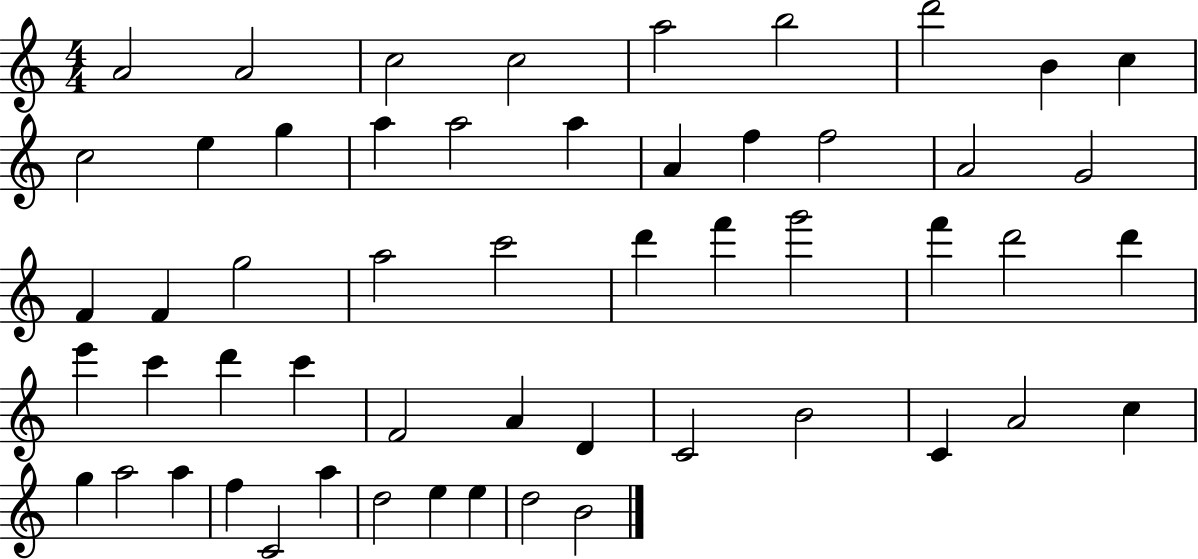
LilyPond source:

{
  \clef treble
  \numericTimeSignature
  \time 4/4
  \key c \major
  a'2 a'2 | c''2 c''2 | a''2 b''2 | d'''2 b'4 c''4 | \break c''2 e''4 g''4 | a''4 a''2 a''4 | a'4 f''4 f''2 | a'2 g'2 | \break f'4 f'4 g''2 | a''2 c'''2 | d'''4 f'''4 g'''2 | f'''4 d'''2 d'''4 | \break e'''4 c'''4 d'''4 c'''4 | f'2 a'4 d'4 | c'2 b'2 | c'4 a'2 c''4 | \break g''4 a''2 a''4 | f''4 c'2 a''4 | d''2 e''4 e''4 | d''2 b'2 | \break \bar "|."
}